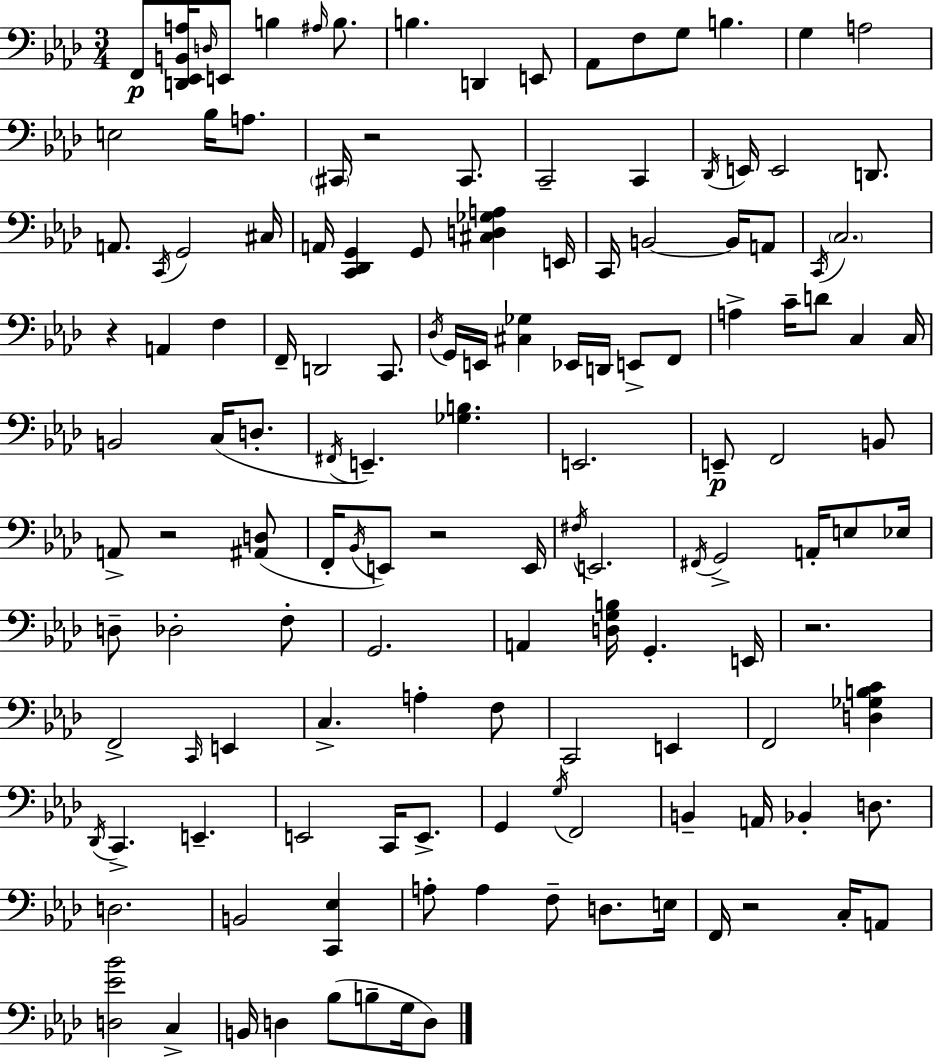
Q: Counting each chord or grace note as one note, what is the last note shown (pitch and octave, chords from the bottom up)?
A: D3